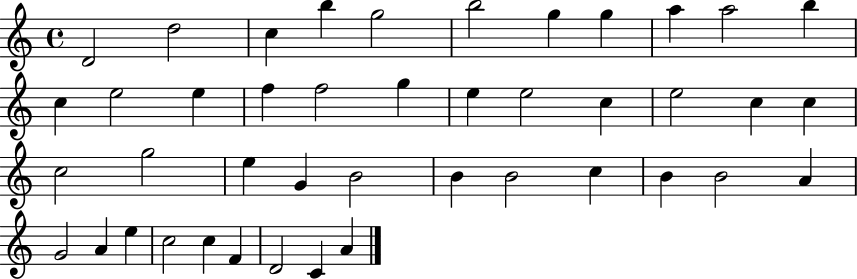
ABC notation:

X:1
T:
M:C
L:1/8
K:C
D4 d4 | c2 b2 g4 | b4 g2 g2 | a2 a4 b2 |
c2 e4 e2 | f2 f4 g2 | e2 e4 c2 | e4 c2 c2 |
c4 g4 | e2 G2 B4 | B2 B4 c2 | B2 B4 A2 |
G4 A2 e2 | c4 c2 F2 | D4 C2 A2 |]